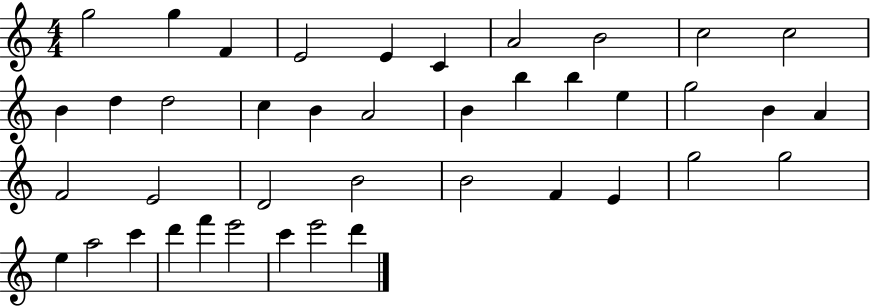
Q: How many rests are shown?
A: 0